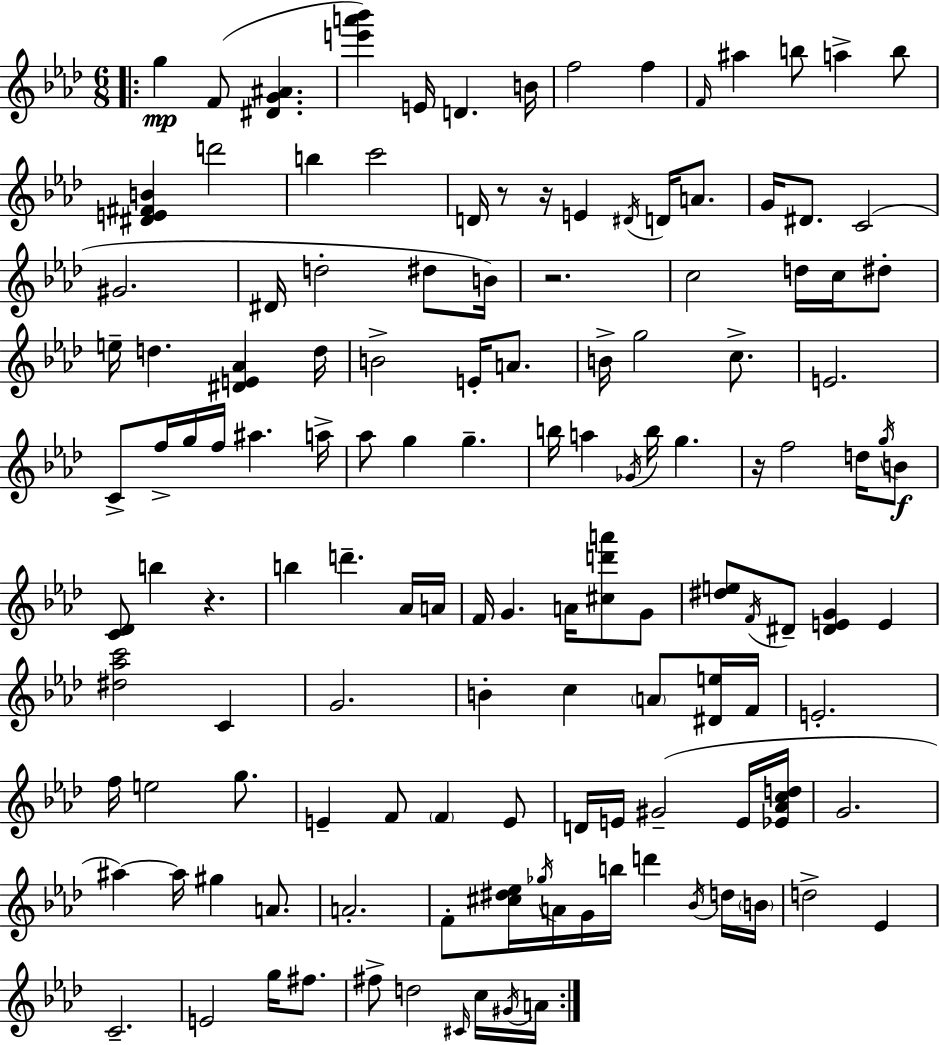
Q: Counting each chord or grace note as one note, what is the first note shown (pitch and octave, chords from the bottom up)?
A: G5